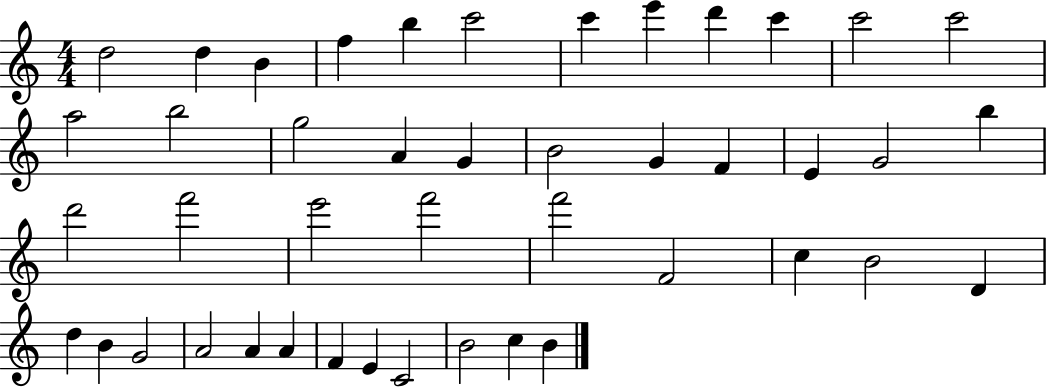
X:1
T:
M:4/4
L:1/8
K:C
d4 d2 B2 | f2 b2 c'4 | c'2 e'2 d'2 c'2 | c'4 c'4 |
a4 b4 | g4 A2 G2 | B4 G2 F2 | E2 G4 b2 |
d'4 f'4 | e'4 f'4 | f'4 F4 | c2 B4 D2 |
d2 B2 G4 | A4 A2 A2 | F2 E2 C4 | B4 c2 B2 |]